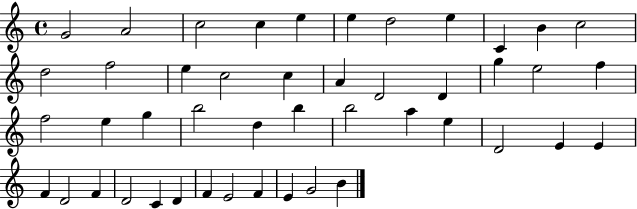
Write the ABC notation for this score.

X:1
T:
M:C
L:1/8
K:C
G4 A4 | c4 c2 e2 | e2 d4 e2 | C2 B2 c4 |
d4 f4 | e2 c4 c2 | A2 D4 D2 | g2 e4 f2 |
f4 e2 g2 | b4 d2 b2 | b4 a2 e2 | D4 E2 E2 |
F2 D4 F2 | D4 C2 D2 | F2 E4 F2 | E2 G4 B2 |]